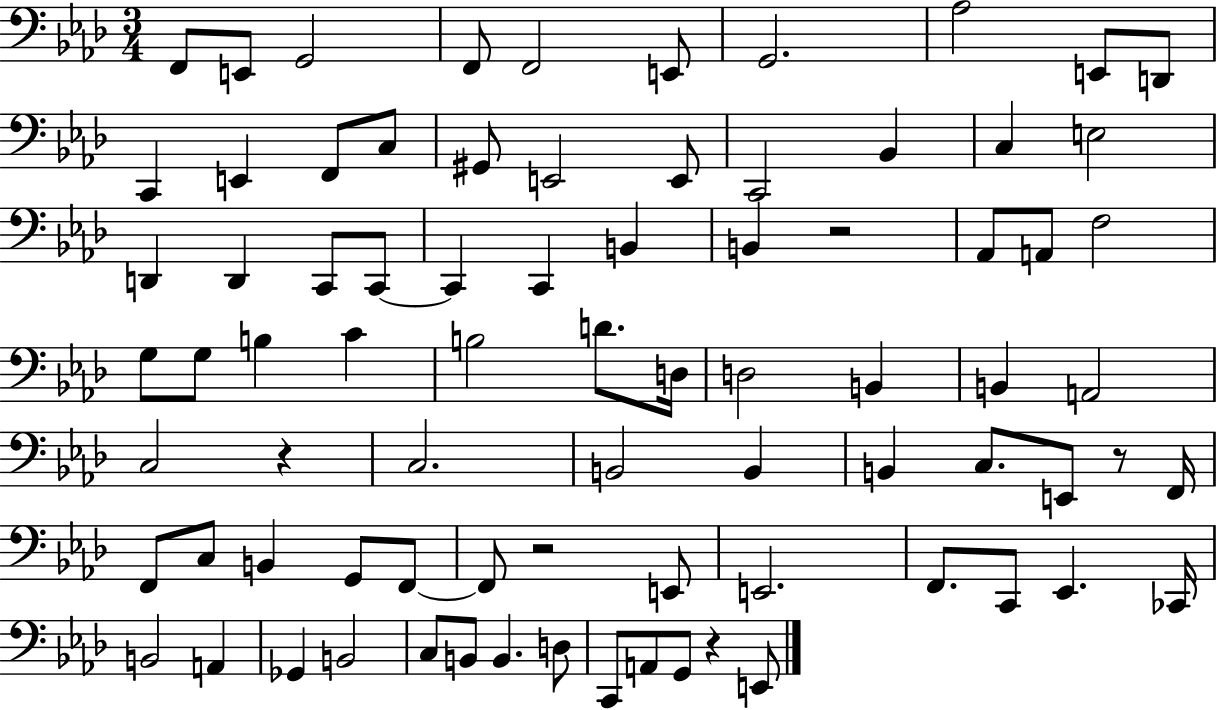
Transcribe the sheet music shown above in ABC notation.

X:1
T:
M:3/4
L:1/8
K:Ab clef=bass
F,, =E,, G,,4 | F,, F,,4 =E,, | G,,6 | A,4 =E,, =D,, |
C,,2 =E,,2 F,, C, | ^G,, =E,,4 =E,, | C,,4 B,,2 | C,2 =E,4 |
=D,,2 =D,,2 C,, C,,- | C,,2 C,,2 =B,,2 | =B,,2 z4 | A,, =A,, F,4 |
G, G, =B,2 C2 | =B,4 =D3/2 =D,/2 | =D,4 =B,,2 | =B,,2 =A,,4 |
C,4 z2 | C,6 | =B,,4 =B,,2 | =B,,2 C,3/2 =E,, z F,,/2 |
F,, C, =B,,2 G,, F,,- | F,, z4 =E,, | =E,,6 | F,,3/2 C,, E,,3 _C,,/2 |
=B,,4 =A,,2 | _G,,2 =B,,4 | C, =B,, =B,,3 =D, | C,, =A,, G,, z2 =E,, |]